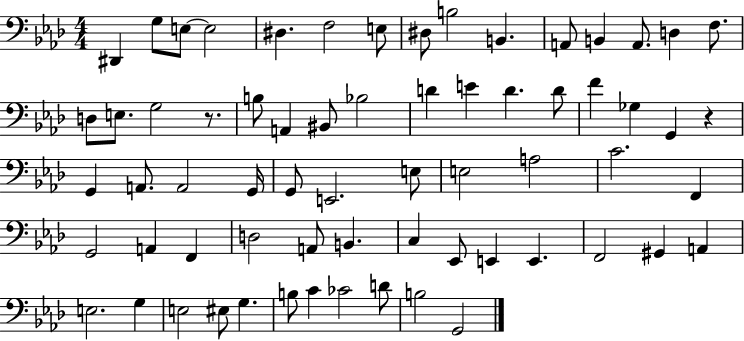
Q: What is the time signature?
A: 4/4